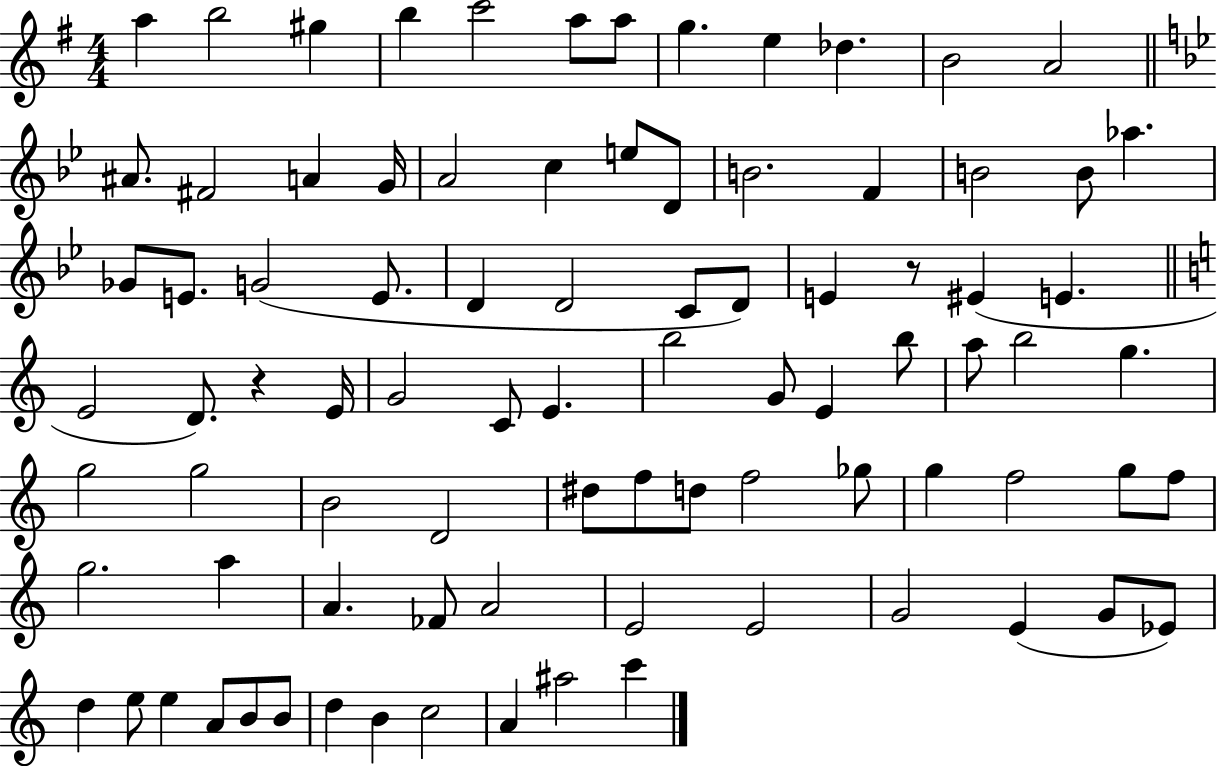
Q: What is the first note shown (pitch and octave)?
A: A5